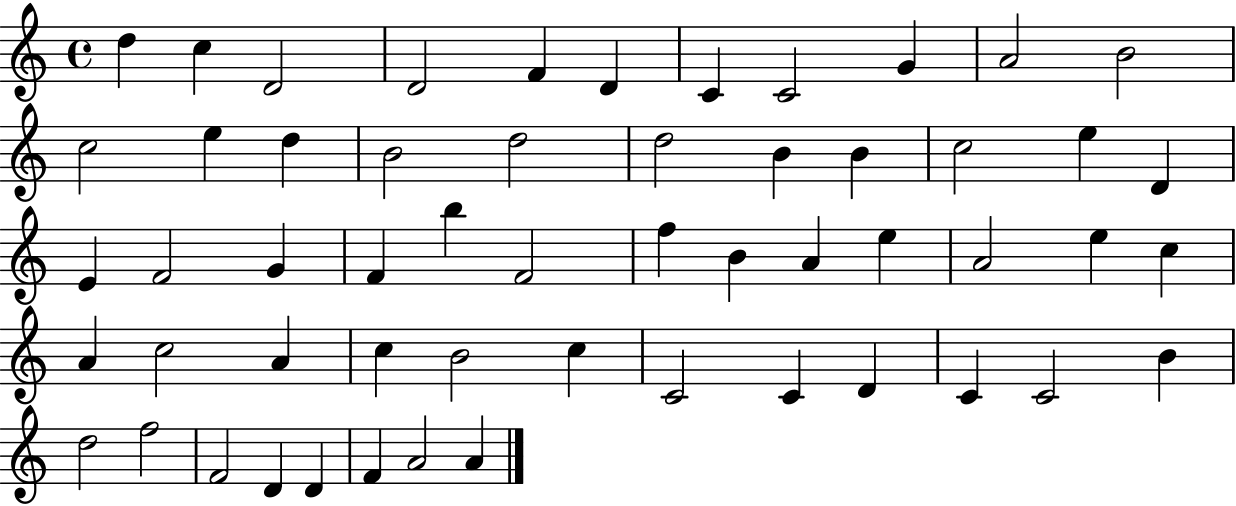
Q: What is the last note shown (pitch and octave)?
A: A4